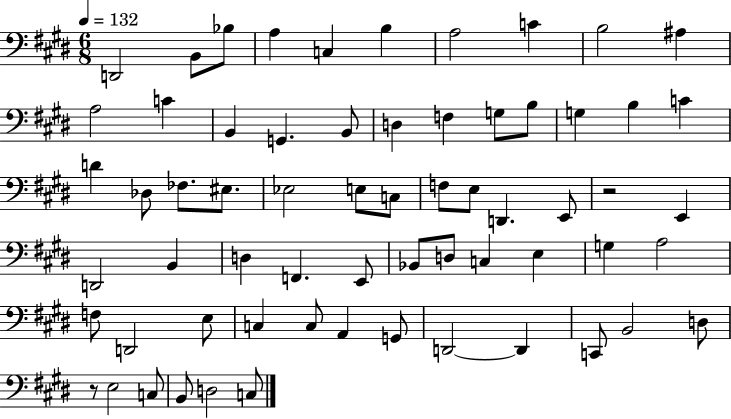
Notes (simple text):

D2/h B2/e Bb3/e A3/q C3/q B3/q A3/h C4/q B3/h A#3/q A3/h C4/q B2/q G2/q. B2/e D3/q F3/q G3/e B3/e G3/q B3/q C4/q D4/q Db3/e Fb3/e. E#3/e. Eb3/h E3/e C3/e F3/e E3/e D2/q. E2/e R/h E2/q D2/h B2/q D3/q F2/q. E2/e Bb2/e D3/e C3/q E3/q G3/q A3/h F3/e D2/h E3/e C3/q C3/e A2/q G2/e D2/h D2/q C2/e B2/h D3/e R/e E3/h C3/e B2/e D3/h C3/e